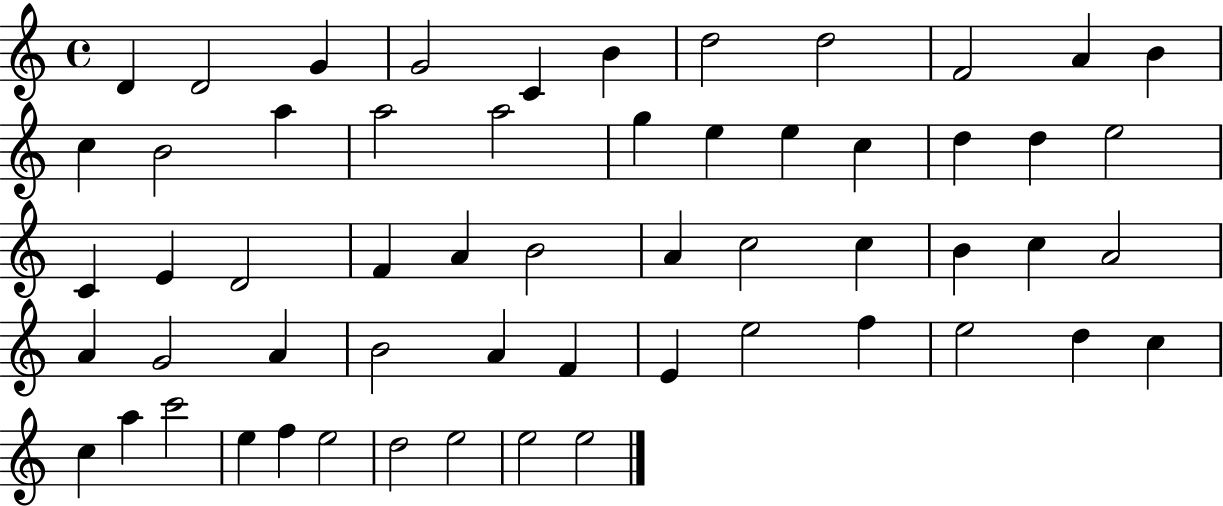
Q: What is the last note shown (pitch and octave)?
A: E5